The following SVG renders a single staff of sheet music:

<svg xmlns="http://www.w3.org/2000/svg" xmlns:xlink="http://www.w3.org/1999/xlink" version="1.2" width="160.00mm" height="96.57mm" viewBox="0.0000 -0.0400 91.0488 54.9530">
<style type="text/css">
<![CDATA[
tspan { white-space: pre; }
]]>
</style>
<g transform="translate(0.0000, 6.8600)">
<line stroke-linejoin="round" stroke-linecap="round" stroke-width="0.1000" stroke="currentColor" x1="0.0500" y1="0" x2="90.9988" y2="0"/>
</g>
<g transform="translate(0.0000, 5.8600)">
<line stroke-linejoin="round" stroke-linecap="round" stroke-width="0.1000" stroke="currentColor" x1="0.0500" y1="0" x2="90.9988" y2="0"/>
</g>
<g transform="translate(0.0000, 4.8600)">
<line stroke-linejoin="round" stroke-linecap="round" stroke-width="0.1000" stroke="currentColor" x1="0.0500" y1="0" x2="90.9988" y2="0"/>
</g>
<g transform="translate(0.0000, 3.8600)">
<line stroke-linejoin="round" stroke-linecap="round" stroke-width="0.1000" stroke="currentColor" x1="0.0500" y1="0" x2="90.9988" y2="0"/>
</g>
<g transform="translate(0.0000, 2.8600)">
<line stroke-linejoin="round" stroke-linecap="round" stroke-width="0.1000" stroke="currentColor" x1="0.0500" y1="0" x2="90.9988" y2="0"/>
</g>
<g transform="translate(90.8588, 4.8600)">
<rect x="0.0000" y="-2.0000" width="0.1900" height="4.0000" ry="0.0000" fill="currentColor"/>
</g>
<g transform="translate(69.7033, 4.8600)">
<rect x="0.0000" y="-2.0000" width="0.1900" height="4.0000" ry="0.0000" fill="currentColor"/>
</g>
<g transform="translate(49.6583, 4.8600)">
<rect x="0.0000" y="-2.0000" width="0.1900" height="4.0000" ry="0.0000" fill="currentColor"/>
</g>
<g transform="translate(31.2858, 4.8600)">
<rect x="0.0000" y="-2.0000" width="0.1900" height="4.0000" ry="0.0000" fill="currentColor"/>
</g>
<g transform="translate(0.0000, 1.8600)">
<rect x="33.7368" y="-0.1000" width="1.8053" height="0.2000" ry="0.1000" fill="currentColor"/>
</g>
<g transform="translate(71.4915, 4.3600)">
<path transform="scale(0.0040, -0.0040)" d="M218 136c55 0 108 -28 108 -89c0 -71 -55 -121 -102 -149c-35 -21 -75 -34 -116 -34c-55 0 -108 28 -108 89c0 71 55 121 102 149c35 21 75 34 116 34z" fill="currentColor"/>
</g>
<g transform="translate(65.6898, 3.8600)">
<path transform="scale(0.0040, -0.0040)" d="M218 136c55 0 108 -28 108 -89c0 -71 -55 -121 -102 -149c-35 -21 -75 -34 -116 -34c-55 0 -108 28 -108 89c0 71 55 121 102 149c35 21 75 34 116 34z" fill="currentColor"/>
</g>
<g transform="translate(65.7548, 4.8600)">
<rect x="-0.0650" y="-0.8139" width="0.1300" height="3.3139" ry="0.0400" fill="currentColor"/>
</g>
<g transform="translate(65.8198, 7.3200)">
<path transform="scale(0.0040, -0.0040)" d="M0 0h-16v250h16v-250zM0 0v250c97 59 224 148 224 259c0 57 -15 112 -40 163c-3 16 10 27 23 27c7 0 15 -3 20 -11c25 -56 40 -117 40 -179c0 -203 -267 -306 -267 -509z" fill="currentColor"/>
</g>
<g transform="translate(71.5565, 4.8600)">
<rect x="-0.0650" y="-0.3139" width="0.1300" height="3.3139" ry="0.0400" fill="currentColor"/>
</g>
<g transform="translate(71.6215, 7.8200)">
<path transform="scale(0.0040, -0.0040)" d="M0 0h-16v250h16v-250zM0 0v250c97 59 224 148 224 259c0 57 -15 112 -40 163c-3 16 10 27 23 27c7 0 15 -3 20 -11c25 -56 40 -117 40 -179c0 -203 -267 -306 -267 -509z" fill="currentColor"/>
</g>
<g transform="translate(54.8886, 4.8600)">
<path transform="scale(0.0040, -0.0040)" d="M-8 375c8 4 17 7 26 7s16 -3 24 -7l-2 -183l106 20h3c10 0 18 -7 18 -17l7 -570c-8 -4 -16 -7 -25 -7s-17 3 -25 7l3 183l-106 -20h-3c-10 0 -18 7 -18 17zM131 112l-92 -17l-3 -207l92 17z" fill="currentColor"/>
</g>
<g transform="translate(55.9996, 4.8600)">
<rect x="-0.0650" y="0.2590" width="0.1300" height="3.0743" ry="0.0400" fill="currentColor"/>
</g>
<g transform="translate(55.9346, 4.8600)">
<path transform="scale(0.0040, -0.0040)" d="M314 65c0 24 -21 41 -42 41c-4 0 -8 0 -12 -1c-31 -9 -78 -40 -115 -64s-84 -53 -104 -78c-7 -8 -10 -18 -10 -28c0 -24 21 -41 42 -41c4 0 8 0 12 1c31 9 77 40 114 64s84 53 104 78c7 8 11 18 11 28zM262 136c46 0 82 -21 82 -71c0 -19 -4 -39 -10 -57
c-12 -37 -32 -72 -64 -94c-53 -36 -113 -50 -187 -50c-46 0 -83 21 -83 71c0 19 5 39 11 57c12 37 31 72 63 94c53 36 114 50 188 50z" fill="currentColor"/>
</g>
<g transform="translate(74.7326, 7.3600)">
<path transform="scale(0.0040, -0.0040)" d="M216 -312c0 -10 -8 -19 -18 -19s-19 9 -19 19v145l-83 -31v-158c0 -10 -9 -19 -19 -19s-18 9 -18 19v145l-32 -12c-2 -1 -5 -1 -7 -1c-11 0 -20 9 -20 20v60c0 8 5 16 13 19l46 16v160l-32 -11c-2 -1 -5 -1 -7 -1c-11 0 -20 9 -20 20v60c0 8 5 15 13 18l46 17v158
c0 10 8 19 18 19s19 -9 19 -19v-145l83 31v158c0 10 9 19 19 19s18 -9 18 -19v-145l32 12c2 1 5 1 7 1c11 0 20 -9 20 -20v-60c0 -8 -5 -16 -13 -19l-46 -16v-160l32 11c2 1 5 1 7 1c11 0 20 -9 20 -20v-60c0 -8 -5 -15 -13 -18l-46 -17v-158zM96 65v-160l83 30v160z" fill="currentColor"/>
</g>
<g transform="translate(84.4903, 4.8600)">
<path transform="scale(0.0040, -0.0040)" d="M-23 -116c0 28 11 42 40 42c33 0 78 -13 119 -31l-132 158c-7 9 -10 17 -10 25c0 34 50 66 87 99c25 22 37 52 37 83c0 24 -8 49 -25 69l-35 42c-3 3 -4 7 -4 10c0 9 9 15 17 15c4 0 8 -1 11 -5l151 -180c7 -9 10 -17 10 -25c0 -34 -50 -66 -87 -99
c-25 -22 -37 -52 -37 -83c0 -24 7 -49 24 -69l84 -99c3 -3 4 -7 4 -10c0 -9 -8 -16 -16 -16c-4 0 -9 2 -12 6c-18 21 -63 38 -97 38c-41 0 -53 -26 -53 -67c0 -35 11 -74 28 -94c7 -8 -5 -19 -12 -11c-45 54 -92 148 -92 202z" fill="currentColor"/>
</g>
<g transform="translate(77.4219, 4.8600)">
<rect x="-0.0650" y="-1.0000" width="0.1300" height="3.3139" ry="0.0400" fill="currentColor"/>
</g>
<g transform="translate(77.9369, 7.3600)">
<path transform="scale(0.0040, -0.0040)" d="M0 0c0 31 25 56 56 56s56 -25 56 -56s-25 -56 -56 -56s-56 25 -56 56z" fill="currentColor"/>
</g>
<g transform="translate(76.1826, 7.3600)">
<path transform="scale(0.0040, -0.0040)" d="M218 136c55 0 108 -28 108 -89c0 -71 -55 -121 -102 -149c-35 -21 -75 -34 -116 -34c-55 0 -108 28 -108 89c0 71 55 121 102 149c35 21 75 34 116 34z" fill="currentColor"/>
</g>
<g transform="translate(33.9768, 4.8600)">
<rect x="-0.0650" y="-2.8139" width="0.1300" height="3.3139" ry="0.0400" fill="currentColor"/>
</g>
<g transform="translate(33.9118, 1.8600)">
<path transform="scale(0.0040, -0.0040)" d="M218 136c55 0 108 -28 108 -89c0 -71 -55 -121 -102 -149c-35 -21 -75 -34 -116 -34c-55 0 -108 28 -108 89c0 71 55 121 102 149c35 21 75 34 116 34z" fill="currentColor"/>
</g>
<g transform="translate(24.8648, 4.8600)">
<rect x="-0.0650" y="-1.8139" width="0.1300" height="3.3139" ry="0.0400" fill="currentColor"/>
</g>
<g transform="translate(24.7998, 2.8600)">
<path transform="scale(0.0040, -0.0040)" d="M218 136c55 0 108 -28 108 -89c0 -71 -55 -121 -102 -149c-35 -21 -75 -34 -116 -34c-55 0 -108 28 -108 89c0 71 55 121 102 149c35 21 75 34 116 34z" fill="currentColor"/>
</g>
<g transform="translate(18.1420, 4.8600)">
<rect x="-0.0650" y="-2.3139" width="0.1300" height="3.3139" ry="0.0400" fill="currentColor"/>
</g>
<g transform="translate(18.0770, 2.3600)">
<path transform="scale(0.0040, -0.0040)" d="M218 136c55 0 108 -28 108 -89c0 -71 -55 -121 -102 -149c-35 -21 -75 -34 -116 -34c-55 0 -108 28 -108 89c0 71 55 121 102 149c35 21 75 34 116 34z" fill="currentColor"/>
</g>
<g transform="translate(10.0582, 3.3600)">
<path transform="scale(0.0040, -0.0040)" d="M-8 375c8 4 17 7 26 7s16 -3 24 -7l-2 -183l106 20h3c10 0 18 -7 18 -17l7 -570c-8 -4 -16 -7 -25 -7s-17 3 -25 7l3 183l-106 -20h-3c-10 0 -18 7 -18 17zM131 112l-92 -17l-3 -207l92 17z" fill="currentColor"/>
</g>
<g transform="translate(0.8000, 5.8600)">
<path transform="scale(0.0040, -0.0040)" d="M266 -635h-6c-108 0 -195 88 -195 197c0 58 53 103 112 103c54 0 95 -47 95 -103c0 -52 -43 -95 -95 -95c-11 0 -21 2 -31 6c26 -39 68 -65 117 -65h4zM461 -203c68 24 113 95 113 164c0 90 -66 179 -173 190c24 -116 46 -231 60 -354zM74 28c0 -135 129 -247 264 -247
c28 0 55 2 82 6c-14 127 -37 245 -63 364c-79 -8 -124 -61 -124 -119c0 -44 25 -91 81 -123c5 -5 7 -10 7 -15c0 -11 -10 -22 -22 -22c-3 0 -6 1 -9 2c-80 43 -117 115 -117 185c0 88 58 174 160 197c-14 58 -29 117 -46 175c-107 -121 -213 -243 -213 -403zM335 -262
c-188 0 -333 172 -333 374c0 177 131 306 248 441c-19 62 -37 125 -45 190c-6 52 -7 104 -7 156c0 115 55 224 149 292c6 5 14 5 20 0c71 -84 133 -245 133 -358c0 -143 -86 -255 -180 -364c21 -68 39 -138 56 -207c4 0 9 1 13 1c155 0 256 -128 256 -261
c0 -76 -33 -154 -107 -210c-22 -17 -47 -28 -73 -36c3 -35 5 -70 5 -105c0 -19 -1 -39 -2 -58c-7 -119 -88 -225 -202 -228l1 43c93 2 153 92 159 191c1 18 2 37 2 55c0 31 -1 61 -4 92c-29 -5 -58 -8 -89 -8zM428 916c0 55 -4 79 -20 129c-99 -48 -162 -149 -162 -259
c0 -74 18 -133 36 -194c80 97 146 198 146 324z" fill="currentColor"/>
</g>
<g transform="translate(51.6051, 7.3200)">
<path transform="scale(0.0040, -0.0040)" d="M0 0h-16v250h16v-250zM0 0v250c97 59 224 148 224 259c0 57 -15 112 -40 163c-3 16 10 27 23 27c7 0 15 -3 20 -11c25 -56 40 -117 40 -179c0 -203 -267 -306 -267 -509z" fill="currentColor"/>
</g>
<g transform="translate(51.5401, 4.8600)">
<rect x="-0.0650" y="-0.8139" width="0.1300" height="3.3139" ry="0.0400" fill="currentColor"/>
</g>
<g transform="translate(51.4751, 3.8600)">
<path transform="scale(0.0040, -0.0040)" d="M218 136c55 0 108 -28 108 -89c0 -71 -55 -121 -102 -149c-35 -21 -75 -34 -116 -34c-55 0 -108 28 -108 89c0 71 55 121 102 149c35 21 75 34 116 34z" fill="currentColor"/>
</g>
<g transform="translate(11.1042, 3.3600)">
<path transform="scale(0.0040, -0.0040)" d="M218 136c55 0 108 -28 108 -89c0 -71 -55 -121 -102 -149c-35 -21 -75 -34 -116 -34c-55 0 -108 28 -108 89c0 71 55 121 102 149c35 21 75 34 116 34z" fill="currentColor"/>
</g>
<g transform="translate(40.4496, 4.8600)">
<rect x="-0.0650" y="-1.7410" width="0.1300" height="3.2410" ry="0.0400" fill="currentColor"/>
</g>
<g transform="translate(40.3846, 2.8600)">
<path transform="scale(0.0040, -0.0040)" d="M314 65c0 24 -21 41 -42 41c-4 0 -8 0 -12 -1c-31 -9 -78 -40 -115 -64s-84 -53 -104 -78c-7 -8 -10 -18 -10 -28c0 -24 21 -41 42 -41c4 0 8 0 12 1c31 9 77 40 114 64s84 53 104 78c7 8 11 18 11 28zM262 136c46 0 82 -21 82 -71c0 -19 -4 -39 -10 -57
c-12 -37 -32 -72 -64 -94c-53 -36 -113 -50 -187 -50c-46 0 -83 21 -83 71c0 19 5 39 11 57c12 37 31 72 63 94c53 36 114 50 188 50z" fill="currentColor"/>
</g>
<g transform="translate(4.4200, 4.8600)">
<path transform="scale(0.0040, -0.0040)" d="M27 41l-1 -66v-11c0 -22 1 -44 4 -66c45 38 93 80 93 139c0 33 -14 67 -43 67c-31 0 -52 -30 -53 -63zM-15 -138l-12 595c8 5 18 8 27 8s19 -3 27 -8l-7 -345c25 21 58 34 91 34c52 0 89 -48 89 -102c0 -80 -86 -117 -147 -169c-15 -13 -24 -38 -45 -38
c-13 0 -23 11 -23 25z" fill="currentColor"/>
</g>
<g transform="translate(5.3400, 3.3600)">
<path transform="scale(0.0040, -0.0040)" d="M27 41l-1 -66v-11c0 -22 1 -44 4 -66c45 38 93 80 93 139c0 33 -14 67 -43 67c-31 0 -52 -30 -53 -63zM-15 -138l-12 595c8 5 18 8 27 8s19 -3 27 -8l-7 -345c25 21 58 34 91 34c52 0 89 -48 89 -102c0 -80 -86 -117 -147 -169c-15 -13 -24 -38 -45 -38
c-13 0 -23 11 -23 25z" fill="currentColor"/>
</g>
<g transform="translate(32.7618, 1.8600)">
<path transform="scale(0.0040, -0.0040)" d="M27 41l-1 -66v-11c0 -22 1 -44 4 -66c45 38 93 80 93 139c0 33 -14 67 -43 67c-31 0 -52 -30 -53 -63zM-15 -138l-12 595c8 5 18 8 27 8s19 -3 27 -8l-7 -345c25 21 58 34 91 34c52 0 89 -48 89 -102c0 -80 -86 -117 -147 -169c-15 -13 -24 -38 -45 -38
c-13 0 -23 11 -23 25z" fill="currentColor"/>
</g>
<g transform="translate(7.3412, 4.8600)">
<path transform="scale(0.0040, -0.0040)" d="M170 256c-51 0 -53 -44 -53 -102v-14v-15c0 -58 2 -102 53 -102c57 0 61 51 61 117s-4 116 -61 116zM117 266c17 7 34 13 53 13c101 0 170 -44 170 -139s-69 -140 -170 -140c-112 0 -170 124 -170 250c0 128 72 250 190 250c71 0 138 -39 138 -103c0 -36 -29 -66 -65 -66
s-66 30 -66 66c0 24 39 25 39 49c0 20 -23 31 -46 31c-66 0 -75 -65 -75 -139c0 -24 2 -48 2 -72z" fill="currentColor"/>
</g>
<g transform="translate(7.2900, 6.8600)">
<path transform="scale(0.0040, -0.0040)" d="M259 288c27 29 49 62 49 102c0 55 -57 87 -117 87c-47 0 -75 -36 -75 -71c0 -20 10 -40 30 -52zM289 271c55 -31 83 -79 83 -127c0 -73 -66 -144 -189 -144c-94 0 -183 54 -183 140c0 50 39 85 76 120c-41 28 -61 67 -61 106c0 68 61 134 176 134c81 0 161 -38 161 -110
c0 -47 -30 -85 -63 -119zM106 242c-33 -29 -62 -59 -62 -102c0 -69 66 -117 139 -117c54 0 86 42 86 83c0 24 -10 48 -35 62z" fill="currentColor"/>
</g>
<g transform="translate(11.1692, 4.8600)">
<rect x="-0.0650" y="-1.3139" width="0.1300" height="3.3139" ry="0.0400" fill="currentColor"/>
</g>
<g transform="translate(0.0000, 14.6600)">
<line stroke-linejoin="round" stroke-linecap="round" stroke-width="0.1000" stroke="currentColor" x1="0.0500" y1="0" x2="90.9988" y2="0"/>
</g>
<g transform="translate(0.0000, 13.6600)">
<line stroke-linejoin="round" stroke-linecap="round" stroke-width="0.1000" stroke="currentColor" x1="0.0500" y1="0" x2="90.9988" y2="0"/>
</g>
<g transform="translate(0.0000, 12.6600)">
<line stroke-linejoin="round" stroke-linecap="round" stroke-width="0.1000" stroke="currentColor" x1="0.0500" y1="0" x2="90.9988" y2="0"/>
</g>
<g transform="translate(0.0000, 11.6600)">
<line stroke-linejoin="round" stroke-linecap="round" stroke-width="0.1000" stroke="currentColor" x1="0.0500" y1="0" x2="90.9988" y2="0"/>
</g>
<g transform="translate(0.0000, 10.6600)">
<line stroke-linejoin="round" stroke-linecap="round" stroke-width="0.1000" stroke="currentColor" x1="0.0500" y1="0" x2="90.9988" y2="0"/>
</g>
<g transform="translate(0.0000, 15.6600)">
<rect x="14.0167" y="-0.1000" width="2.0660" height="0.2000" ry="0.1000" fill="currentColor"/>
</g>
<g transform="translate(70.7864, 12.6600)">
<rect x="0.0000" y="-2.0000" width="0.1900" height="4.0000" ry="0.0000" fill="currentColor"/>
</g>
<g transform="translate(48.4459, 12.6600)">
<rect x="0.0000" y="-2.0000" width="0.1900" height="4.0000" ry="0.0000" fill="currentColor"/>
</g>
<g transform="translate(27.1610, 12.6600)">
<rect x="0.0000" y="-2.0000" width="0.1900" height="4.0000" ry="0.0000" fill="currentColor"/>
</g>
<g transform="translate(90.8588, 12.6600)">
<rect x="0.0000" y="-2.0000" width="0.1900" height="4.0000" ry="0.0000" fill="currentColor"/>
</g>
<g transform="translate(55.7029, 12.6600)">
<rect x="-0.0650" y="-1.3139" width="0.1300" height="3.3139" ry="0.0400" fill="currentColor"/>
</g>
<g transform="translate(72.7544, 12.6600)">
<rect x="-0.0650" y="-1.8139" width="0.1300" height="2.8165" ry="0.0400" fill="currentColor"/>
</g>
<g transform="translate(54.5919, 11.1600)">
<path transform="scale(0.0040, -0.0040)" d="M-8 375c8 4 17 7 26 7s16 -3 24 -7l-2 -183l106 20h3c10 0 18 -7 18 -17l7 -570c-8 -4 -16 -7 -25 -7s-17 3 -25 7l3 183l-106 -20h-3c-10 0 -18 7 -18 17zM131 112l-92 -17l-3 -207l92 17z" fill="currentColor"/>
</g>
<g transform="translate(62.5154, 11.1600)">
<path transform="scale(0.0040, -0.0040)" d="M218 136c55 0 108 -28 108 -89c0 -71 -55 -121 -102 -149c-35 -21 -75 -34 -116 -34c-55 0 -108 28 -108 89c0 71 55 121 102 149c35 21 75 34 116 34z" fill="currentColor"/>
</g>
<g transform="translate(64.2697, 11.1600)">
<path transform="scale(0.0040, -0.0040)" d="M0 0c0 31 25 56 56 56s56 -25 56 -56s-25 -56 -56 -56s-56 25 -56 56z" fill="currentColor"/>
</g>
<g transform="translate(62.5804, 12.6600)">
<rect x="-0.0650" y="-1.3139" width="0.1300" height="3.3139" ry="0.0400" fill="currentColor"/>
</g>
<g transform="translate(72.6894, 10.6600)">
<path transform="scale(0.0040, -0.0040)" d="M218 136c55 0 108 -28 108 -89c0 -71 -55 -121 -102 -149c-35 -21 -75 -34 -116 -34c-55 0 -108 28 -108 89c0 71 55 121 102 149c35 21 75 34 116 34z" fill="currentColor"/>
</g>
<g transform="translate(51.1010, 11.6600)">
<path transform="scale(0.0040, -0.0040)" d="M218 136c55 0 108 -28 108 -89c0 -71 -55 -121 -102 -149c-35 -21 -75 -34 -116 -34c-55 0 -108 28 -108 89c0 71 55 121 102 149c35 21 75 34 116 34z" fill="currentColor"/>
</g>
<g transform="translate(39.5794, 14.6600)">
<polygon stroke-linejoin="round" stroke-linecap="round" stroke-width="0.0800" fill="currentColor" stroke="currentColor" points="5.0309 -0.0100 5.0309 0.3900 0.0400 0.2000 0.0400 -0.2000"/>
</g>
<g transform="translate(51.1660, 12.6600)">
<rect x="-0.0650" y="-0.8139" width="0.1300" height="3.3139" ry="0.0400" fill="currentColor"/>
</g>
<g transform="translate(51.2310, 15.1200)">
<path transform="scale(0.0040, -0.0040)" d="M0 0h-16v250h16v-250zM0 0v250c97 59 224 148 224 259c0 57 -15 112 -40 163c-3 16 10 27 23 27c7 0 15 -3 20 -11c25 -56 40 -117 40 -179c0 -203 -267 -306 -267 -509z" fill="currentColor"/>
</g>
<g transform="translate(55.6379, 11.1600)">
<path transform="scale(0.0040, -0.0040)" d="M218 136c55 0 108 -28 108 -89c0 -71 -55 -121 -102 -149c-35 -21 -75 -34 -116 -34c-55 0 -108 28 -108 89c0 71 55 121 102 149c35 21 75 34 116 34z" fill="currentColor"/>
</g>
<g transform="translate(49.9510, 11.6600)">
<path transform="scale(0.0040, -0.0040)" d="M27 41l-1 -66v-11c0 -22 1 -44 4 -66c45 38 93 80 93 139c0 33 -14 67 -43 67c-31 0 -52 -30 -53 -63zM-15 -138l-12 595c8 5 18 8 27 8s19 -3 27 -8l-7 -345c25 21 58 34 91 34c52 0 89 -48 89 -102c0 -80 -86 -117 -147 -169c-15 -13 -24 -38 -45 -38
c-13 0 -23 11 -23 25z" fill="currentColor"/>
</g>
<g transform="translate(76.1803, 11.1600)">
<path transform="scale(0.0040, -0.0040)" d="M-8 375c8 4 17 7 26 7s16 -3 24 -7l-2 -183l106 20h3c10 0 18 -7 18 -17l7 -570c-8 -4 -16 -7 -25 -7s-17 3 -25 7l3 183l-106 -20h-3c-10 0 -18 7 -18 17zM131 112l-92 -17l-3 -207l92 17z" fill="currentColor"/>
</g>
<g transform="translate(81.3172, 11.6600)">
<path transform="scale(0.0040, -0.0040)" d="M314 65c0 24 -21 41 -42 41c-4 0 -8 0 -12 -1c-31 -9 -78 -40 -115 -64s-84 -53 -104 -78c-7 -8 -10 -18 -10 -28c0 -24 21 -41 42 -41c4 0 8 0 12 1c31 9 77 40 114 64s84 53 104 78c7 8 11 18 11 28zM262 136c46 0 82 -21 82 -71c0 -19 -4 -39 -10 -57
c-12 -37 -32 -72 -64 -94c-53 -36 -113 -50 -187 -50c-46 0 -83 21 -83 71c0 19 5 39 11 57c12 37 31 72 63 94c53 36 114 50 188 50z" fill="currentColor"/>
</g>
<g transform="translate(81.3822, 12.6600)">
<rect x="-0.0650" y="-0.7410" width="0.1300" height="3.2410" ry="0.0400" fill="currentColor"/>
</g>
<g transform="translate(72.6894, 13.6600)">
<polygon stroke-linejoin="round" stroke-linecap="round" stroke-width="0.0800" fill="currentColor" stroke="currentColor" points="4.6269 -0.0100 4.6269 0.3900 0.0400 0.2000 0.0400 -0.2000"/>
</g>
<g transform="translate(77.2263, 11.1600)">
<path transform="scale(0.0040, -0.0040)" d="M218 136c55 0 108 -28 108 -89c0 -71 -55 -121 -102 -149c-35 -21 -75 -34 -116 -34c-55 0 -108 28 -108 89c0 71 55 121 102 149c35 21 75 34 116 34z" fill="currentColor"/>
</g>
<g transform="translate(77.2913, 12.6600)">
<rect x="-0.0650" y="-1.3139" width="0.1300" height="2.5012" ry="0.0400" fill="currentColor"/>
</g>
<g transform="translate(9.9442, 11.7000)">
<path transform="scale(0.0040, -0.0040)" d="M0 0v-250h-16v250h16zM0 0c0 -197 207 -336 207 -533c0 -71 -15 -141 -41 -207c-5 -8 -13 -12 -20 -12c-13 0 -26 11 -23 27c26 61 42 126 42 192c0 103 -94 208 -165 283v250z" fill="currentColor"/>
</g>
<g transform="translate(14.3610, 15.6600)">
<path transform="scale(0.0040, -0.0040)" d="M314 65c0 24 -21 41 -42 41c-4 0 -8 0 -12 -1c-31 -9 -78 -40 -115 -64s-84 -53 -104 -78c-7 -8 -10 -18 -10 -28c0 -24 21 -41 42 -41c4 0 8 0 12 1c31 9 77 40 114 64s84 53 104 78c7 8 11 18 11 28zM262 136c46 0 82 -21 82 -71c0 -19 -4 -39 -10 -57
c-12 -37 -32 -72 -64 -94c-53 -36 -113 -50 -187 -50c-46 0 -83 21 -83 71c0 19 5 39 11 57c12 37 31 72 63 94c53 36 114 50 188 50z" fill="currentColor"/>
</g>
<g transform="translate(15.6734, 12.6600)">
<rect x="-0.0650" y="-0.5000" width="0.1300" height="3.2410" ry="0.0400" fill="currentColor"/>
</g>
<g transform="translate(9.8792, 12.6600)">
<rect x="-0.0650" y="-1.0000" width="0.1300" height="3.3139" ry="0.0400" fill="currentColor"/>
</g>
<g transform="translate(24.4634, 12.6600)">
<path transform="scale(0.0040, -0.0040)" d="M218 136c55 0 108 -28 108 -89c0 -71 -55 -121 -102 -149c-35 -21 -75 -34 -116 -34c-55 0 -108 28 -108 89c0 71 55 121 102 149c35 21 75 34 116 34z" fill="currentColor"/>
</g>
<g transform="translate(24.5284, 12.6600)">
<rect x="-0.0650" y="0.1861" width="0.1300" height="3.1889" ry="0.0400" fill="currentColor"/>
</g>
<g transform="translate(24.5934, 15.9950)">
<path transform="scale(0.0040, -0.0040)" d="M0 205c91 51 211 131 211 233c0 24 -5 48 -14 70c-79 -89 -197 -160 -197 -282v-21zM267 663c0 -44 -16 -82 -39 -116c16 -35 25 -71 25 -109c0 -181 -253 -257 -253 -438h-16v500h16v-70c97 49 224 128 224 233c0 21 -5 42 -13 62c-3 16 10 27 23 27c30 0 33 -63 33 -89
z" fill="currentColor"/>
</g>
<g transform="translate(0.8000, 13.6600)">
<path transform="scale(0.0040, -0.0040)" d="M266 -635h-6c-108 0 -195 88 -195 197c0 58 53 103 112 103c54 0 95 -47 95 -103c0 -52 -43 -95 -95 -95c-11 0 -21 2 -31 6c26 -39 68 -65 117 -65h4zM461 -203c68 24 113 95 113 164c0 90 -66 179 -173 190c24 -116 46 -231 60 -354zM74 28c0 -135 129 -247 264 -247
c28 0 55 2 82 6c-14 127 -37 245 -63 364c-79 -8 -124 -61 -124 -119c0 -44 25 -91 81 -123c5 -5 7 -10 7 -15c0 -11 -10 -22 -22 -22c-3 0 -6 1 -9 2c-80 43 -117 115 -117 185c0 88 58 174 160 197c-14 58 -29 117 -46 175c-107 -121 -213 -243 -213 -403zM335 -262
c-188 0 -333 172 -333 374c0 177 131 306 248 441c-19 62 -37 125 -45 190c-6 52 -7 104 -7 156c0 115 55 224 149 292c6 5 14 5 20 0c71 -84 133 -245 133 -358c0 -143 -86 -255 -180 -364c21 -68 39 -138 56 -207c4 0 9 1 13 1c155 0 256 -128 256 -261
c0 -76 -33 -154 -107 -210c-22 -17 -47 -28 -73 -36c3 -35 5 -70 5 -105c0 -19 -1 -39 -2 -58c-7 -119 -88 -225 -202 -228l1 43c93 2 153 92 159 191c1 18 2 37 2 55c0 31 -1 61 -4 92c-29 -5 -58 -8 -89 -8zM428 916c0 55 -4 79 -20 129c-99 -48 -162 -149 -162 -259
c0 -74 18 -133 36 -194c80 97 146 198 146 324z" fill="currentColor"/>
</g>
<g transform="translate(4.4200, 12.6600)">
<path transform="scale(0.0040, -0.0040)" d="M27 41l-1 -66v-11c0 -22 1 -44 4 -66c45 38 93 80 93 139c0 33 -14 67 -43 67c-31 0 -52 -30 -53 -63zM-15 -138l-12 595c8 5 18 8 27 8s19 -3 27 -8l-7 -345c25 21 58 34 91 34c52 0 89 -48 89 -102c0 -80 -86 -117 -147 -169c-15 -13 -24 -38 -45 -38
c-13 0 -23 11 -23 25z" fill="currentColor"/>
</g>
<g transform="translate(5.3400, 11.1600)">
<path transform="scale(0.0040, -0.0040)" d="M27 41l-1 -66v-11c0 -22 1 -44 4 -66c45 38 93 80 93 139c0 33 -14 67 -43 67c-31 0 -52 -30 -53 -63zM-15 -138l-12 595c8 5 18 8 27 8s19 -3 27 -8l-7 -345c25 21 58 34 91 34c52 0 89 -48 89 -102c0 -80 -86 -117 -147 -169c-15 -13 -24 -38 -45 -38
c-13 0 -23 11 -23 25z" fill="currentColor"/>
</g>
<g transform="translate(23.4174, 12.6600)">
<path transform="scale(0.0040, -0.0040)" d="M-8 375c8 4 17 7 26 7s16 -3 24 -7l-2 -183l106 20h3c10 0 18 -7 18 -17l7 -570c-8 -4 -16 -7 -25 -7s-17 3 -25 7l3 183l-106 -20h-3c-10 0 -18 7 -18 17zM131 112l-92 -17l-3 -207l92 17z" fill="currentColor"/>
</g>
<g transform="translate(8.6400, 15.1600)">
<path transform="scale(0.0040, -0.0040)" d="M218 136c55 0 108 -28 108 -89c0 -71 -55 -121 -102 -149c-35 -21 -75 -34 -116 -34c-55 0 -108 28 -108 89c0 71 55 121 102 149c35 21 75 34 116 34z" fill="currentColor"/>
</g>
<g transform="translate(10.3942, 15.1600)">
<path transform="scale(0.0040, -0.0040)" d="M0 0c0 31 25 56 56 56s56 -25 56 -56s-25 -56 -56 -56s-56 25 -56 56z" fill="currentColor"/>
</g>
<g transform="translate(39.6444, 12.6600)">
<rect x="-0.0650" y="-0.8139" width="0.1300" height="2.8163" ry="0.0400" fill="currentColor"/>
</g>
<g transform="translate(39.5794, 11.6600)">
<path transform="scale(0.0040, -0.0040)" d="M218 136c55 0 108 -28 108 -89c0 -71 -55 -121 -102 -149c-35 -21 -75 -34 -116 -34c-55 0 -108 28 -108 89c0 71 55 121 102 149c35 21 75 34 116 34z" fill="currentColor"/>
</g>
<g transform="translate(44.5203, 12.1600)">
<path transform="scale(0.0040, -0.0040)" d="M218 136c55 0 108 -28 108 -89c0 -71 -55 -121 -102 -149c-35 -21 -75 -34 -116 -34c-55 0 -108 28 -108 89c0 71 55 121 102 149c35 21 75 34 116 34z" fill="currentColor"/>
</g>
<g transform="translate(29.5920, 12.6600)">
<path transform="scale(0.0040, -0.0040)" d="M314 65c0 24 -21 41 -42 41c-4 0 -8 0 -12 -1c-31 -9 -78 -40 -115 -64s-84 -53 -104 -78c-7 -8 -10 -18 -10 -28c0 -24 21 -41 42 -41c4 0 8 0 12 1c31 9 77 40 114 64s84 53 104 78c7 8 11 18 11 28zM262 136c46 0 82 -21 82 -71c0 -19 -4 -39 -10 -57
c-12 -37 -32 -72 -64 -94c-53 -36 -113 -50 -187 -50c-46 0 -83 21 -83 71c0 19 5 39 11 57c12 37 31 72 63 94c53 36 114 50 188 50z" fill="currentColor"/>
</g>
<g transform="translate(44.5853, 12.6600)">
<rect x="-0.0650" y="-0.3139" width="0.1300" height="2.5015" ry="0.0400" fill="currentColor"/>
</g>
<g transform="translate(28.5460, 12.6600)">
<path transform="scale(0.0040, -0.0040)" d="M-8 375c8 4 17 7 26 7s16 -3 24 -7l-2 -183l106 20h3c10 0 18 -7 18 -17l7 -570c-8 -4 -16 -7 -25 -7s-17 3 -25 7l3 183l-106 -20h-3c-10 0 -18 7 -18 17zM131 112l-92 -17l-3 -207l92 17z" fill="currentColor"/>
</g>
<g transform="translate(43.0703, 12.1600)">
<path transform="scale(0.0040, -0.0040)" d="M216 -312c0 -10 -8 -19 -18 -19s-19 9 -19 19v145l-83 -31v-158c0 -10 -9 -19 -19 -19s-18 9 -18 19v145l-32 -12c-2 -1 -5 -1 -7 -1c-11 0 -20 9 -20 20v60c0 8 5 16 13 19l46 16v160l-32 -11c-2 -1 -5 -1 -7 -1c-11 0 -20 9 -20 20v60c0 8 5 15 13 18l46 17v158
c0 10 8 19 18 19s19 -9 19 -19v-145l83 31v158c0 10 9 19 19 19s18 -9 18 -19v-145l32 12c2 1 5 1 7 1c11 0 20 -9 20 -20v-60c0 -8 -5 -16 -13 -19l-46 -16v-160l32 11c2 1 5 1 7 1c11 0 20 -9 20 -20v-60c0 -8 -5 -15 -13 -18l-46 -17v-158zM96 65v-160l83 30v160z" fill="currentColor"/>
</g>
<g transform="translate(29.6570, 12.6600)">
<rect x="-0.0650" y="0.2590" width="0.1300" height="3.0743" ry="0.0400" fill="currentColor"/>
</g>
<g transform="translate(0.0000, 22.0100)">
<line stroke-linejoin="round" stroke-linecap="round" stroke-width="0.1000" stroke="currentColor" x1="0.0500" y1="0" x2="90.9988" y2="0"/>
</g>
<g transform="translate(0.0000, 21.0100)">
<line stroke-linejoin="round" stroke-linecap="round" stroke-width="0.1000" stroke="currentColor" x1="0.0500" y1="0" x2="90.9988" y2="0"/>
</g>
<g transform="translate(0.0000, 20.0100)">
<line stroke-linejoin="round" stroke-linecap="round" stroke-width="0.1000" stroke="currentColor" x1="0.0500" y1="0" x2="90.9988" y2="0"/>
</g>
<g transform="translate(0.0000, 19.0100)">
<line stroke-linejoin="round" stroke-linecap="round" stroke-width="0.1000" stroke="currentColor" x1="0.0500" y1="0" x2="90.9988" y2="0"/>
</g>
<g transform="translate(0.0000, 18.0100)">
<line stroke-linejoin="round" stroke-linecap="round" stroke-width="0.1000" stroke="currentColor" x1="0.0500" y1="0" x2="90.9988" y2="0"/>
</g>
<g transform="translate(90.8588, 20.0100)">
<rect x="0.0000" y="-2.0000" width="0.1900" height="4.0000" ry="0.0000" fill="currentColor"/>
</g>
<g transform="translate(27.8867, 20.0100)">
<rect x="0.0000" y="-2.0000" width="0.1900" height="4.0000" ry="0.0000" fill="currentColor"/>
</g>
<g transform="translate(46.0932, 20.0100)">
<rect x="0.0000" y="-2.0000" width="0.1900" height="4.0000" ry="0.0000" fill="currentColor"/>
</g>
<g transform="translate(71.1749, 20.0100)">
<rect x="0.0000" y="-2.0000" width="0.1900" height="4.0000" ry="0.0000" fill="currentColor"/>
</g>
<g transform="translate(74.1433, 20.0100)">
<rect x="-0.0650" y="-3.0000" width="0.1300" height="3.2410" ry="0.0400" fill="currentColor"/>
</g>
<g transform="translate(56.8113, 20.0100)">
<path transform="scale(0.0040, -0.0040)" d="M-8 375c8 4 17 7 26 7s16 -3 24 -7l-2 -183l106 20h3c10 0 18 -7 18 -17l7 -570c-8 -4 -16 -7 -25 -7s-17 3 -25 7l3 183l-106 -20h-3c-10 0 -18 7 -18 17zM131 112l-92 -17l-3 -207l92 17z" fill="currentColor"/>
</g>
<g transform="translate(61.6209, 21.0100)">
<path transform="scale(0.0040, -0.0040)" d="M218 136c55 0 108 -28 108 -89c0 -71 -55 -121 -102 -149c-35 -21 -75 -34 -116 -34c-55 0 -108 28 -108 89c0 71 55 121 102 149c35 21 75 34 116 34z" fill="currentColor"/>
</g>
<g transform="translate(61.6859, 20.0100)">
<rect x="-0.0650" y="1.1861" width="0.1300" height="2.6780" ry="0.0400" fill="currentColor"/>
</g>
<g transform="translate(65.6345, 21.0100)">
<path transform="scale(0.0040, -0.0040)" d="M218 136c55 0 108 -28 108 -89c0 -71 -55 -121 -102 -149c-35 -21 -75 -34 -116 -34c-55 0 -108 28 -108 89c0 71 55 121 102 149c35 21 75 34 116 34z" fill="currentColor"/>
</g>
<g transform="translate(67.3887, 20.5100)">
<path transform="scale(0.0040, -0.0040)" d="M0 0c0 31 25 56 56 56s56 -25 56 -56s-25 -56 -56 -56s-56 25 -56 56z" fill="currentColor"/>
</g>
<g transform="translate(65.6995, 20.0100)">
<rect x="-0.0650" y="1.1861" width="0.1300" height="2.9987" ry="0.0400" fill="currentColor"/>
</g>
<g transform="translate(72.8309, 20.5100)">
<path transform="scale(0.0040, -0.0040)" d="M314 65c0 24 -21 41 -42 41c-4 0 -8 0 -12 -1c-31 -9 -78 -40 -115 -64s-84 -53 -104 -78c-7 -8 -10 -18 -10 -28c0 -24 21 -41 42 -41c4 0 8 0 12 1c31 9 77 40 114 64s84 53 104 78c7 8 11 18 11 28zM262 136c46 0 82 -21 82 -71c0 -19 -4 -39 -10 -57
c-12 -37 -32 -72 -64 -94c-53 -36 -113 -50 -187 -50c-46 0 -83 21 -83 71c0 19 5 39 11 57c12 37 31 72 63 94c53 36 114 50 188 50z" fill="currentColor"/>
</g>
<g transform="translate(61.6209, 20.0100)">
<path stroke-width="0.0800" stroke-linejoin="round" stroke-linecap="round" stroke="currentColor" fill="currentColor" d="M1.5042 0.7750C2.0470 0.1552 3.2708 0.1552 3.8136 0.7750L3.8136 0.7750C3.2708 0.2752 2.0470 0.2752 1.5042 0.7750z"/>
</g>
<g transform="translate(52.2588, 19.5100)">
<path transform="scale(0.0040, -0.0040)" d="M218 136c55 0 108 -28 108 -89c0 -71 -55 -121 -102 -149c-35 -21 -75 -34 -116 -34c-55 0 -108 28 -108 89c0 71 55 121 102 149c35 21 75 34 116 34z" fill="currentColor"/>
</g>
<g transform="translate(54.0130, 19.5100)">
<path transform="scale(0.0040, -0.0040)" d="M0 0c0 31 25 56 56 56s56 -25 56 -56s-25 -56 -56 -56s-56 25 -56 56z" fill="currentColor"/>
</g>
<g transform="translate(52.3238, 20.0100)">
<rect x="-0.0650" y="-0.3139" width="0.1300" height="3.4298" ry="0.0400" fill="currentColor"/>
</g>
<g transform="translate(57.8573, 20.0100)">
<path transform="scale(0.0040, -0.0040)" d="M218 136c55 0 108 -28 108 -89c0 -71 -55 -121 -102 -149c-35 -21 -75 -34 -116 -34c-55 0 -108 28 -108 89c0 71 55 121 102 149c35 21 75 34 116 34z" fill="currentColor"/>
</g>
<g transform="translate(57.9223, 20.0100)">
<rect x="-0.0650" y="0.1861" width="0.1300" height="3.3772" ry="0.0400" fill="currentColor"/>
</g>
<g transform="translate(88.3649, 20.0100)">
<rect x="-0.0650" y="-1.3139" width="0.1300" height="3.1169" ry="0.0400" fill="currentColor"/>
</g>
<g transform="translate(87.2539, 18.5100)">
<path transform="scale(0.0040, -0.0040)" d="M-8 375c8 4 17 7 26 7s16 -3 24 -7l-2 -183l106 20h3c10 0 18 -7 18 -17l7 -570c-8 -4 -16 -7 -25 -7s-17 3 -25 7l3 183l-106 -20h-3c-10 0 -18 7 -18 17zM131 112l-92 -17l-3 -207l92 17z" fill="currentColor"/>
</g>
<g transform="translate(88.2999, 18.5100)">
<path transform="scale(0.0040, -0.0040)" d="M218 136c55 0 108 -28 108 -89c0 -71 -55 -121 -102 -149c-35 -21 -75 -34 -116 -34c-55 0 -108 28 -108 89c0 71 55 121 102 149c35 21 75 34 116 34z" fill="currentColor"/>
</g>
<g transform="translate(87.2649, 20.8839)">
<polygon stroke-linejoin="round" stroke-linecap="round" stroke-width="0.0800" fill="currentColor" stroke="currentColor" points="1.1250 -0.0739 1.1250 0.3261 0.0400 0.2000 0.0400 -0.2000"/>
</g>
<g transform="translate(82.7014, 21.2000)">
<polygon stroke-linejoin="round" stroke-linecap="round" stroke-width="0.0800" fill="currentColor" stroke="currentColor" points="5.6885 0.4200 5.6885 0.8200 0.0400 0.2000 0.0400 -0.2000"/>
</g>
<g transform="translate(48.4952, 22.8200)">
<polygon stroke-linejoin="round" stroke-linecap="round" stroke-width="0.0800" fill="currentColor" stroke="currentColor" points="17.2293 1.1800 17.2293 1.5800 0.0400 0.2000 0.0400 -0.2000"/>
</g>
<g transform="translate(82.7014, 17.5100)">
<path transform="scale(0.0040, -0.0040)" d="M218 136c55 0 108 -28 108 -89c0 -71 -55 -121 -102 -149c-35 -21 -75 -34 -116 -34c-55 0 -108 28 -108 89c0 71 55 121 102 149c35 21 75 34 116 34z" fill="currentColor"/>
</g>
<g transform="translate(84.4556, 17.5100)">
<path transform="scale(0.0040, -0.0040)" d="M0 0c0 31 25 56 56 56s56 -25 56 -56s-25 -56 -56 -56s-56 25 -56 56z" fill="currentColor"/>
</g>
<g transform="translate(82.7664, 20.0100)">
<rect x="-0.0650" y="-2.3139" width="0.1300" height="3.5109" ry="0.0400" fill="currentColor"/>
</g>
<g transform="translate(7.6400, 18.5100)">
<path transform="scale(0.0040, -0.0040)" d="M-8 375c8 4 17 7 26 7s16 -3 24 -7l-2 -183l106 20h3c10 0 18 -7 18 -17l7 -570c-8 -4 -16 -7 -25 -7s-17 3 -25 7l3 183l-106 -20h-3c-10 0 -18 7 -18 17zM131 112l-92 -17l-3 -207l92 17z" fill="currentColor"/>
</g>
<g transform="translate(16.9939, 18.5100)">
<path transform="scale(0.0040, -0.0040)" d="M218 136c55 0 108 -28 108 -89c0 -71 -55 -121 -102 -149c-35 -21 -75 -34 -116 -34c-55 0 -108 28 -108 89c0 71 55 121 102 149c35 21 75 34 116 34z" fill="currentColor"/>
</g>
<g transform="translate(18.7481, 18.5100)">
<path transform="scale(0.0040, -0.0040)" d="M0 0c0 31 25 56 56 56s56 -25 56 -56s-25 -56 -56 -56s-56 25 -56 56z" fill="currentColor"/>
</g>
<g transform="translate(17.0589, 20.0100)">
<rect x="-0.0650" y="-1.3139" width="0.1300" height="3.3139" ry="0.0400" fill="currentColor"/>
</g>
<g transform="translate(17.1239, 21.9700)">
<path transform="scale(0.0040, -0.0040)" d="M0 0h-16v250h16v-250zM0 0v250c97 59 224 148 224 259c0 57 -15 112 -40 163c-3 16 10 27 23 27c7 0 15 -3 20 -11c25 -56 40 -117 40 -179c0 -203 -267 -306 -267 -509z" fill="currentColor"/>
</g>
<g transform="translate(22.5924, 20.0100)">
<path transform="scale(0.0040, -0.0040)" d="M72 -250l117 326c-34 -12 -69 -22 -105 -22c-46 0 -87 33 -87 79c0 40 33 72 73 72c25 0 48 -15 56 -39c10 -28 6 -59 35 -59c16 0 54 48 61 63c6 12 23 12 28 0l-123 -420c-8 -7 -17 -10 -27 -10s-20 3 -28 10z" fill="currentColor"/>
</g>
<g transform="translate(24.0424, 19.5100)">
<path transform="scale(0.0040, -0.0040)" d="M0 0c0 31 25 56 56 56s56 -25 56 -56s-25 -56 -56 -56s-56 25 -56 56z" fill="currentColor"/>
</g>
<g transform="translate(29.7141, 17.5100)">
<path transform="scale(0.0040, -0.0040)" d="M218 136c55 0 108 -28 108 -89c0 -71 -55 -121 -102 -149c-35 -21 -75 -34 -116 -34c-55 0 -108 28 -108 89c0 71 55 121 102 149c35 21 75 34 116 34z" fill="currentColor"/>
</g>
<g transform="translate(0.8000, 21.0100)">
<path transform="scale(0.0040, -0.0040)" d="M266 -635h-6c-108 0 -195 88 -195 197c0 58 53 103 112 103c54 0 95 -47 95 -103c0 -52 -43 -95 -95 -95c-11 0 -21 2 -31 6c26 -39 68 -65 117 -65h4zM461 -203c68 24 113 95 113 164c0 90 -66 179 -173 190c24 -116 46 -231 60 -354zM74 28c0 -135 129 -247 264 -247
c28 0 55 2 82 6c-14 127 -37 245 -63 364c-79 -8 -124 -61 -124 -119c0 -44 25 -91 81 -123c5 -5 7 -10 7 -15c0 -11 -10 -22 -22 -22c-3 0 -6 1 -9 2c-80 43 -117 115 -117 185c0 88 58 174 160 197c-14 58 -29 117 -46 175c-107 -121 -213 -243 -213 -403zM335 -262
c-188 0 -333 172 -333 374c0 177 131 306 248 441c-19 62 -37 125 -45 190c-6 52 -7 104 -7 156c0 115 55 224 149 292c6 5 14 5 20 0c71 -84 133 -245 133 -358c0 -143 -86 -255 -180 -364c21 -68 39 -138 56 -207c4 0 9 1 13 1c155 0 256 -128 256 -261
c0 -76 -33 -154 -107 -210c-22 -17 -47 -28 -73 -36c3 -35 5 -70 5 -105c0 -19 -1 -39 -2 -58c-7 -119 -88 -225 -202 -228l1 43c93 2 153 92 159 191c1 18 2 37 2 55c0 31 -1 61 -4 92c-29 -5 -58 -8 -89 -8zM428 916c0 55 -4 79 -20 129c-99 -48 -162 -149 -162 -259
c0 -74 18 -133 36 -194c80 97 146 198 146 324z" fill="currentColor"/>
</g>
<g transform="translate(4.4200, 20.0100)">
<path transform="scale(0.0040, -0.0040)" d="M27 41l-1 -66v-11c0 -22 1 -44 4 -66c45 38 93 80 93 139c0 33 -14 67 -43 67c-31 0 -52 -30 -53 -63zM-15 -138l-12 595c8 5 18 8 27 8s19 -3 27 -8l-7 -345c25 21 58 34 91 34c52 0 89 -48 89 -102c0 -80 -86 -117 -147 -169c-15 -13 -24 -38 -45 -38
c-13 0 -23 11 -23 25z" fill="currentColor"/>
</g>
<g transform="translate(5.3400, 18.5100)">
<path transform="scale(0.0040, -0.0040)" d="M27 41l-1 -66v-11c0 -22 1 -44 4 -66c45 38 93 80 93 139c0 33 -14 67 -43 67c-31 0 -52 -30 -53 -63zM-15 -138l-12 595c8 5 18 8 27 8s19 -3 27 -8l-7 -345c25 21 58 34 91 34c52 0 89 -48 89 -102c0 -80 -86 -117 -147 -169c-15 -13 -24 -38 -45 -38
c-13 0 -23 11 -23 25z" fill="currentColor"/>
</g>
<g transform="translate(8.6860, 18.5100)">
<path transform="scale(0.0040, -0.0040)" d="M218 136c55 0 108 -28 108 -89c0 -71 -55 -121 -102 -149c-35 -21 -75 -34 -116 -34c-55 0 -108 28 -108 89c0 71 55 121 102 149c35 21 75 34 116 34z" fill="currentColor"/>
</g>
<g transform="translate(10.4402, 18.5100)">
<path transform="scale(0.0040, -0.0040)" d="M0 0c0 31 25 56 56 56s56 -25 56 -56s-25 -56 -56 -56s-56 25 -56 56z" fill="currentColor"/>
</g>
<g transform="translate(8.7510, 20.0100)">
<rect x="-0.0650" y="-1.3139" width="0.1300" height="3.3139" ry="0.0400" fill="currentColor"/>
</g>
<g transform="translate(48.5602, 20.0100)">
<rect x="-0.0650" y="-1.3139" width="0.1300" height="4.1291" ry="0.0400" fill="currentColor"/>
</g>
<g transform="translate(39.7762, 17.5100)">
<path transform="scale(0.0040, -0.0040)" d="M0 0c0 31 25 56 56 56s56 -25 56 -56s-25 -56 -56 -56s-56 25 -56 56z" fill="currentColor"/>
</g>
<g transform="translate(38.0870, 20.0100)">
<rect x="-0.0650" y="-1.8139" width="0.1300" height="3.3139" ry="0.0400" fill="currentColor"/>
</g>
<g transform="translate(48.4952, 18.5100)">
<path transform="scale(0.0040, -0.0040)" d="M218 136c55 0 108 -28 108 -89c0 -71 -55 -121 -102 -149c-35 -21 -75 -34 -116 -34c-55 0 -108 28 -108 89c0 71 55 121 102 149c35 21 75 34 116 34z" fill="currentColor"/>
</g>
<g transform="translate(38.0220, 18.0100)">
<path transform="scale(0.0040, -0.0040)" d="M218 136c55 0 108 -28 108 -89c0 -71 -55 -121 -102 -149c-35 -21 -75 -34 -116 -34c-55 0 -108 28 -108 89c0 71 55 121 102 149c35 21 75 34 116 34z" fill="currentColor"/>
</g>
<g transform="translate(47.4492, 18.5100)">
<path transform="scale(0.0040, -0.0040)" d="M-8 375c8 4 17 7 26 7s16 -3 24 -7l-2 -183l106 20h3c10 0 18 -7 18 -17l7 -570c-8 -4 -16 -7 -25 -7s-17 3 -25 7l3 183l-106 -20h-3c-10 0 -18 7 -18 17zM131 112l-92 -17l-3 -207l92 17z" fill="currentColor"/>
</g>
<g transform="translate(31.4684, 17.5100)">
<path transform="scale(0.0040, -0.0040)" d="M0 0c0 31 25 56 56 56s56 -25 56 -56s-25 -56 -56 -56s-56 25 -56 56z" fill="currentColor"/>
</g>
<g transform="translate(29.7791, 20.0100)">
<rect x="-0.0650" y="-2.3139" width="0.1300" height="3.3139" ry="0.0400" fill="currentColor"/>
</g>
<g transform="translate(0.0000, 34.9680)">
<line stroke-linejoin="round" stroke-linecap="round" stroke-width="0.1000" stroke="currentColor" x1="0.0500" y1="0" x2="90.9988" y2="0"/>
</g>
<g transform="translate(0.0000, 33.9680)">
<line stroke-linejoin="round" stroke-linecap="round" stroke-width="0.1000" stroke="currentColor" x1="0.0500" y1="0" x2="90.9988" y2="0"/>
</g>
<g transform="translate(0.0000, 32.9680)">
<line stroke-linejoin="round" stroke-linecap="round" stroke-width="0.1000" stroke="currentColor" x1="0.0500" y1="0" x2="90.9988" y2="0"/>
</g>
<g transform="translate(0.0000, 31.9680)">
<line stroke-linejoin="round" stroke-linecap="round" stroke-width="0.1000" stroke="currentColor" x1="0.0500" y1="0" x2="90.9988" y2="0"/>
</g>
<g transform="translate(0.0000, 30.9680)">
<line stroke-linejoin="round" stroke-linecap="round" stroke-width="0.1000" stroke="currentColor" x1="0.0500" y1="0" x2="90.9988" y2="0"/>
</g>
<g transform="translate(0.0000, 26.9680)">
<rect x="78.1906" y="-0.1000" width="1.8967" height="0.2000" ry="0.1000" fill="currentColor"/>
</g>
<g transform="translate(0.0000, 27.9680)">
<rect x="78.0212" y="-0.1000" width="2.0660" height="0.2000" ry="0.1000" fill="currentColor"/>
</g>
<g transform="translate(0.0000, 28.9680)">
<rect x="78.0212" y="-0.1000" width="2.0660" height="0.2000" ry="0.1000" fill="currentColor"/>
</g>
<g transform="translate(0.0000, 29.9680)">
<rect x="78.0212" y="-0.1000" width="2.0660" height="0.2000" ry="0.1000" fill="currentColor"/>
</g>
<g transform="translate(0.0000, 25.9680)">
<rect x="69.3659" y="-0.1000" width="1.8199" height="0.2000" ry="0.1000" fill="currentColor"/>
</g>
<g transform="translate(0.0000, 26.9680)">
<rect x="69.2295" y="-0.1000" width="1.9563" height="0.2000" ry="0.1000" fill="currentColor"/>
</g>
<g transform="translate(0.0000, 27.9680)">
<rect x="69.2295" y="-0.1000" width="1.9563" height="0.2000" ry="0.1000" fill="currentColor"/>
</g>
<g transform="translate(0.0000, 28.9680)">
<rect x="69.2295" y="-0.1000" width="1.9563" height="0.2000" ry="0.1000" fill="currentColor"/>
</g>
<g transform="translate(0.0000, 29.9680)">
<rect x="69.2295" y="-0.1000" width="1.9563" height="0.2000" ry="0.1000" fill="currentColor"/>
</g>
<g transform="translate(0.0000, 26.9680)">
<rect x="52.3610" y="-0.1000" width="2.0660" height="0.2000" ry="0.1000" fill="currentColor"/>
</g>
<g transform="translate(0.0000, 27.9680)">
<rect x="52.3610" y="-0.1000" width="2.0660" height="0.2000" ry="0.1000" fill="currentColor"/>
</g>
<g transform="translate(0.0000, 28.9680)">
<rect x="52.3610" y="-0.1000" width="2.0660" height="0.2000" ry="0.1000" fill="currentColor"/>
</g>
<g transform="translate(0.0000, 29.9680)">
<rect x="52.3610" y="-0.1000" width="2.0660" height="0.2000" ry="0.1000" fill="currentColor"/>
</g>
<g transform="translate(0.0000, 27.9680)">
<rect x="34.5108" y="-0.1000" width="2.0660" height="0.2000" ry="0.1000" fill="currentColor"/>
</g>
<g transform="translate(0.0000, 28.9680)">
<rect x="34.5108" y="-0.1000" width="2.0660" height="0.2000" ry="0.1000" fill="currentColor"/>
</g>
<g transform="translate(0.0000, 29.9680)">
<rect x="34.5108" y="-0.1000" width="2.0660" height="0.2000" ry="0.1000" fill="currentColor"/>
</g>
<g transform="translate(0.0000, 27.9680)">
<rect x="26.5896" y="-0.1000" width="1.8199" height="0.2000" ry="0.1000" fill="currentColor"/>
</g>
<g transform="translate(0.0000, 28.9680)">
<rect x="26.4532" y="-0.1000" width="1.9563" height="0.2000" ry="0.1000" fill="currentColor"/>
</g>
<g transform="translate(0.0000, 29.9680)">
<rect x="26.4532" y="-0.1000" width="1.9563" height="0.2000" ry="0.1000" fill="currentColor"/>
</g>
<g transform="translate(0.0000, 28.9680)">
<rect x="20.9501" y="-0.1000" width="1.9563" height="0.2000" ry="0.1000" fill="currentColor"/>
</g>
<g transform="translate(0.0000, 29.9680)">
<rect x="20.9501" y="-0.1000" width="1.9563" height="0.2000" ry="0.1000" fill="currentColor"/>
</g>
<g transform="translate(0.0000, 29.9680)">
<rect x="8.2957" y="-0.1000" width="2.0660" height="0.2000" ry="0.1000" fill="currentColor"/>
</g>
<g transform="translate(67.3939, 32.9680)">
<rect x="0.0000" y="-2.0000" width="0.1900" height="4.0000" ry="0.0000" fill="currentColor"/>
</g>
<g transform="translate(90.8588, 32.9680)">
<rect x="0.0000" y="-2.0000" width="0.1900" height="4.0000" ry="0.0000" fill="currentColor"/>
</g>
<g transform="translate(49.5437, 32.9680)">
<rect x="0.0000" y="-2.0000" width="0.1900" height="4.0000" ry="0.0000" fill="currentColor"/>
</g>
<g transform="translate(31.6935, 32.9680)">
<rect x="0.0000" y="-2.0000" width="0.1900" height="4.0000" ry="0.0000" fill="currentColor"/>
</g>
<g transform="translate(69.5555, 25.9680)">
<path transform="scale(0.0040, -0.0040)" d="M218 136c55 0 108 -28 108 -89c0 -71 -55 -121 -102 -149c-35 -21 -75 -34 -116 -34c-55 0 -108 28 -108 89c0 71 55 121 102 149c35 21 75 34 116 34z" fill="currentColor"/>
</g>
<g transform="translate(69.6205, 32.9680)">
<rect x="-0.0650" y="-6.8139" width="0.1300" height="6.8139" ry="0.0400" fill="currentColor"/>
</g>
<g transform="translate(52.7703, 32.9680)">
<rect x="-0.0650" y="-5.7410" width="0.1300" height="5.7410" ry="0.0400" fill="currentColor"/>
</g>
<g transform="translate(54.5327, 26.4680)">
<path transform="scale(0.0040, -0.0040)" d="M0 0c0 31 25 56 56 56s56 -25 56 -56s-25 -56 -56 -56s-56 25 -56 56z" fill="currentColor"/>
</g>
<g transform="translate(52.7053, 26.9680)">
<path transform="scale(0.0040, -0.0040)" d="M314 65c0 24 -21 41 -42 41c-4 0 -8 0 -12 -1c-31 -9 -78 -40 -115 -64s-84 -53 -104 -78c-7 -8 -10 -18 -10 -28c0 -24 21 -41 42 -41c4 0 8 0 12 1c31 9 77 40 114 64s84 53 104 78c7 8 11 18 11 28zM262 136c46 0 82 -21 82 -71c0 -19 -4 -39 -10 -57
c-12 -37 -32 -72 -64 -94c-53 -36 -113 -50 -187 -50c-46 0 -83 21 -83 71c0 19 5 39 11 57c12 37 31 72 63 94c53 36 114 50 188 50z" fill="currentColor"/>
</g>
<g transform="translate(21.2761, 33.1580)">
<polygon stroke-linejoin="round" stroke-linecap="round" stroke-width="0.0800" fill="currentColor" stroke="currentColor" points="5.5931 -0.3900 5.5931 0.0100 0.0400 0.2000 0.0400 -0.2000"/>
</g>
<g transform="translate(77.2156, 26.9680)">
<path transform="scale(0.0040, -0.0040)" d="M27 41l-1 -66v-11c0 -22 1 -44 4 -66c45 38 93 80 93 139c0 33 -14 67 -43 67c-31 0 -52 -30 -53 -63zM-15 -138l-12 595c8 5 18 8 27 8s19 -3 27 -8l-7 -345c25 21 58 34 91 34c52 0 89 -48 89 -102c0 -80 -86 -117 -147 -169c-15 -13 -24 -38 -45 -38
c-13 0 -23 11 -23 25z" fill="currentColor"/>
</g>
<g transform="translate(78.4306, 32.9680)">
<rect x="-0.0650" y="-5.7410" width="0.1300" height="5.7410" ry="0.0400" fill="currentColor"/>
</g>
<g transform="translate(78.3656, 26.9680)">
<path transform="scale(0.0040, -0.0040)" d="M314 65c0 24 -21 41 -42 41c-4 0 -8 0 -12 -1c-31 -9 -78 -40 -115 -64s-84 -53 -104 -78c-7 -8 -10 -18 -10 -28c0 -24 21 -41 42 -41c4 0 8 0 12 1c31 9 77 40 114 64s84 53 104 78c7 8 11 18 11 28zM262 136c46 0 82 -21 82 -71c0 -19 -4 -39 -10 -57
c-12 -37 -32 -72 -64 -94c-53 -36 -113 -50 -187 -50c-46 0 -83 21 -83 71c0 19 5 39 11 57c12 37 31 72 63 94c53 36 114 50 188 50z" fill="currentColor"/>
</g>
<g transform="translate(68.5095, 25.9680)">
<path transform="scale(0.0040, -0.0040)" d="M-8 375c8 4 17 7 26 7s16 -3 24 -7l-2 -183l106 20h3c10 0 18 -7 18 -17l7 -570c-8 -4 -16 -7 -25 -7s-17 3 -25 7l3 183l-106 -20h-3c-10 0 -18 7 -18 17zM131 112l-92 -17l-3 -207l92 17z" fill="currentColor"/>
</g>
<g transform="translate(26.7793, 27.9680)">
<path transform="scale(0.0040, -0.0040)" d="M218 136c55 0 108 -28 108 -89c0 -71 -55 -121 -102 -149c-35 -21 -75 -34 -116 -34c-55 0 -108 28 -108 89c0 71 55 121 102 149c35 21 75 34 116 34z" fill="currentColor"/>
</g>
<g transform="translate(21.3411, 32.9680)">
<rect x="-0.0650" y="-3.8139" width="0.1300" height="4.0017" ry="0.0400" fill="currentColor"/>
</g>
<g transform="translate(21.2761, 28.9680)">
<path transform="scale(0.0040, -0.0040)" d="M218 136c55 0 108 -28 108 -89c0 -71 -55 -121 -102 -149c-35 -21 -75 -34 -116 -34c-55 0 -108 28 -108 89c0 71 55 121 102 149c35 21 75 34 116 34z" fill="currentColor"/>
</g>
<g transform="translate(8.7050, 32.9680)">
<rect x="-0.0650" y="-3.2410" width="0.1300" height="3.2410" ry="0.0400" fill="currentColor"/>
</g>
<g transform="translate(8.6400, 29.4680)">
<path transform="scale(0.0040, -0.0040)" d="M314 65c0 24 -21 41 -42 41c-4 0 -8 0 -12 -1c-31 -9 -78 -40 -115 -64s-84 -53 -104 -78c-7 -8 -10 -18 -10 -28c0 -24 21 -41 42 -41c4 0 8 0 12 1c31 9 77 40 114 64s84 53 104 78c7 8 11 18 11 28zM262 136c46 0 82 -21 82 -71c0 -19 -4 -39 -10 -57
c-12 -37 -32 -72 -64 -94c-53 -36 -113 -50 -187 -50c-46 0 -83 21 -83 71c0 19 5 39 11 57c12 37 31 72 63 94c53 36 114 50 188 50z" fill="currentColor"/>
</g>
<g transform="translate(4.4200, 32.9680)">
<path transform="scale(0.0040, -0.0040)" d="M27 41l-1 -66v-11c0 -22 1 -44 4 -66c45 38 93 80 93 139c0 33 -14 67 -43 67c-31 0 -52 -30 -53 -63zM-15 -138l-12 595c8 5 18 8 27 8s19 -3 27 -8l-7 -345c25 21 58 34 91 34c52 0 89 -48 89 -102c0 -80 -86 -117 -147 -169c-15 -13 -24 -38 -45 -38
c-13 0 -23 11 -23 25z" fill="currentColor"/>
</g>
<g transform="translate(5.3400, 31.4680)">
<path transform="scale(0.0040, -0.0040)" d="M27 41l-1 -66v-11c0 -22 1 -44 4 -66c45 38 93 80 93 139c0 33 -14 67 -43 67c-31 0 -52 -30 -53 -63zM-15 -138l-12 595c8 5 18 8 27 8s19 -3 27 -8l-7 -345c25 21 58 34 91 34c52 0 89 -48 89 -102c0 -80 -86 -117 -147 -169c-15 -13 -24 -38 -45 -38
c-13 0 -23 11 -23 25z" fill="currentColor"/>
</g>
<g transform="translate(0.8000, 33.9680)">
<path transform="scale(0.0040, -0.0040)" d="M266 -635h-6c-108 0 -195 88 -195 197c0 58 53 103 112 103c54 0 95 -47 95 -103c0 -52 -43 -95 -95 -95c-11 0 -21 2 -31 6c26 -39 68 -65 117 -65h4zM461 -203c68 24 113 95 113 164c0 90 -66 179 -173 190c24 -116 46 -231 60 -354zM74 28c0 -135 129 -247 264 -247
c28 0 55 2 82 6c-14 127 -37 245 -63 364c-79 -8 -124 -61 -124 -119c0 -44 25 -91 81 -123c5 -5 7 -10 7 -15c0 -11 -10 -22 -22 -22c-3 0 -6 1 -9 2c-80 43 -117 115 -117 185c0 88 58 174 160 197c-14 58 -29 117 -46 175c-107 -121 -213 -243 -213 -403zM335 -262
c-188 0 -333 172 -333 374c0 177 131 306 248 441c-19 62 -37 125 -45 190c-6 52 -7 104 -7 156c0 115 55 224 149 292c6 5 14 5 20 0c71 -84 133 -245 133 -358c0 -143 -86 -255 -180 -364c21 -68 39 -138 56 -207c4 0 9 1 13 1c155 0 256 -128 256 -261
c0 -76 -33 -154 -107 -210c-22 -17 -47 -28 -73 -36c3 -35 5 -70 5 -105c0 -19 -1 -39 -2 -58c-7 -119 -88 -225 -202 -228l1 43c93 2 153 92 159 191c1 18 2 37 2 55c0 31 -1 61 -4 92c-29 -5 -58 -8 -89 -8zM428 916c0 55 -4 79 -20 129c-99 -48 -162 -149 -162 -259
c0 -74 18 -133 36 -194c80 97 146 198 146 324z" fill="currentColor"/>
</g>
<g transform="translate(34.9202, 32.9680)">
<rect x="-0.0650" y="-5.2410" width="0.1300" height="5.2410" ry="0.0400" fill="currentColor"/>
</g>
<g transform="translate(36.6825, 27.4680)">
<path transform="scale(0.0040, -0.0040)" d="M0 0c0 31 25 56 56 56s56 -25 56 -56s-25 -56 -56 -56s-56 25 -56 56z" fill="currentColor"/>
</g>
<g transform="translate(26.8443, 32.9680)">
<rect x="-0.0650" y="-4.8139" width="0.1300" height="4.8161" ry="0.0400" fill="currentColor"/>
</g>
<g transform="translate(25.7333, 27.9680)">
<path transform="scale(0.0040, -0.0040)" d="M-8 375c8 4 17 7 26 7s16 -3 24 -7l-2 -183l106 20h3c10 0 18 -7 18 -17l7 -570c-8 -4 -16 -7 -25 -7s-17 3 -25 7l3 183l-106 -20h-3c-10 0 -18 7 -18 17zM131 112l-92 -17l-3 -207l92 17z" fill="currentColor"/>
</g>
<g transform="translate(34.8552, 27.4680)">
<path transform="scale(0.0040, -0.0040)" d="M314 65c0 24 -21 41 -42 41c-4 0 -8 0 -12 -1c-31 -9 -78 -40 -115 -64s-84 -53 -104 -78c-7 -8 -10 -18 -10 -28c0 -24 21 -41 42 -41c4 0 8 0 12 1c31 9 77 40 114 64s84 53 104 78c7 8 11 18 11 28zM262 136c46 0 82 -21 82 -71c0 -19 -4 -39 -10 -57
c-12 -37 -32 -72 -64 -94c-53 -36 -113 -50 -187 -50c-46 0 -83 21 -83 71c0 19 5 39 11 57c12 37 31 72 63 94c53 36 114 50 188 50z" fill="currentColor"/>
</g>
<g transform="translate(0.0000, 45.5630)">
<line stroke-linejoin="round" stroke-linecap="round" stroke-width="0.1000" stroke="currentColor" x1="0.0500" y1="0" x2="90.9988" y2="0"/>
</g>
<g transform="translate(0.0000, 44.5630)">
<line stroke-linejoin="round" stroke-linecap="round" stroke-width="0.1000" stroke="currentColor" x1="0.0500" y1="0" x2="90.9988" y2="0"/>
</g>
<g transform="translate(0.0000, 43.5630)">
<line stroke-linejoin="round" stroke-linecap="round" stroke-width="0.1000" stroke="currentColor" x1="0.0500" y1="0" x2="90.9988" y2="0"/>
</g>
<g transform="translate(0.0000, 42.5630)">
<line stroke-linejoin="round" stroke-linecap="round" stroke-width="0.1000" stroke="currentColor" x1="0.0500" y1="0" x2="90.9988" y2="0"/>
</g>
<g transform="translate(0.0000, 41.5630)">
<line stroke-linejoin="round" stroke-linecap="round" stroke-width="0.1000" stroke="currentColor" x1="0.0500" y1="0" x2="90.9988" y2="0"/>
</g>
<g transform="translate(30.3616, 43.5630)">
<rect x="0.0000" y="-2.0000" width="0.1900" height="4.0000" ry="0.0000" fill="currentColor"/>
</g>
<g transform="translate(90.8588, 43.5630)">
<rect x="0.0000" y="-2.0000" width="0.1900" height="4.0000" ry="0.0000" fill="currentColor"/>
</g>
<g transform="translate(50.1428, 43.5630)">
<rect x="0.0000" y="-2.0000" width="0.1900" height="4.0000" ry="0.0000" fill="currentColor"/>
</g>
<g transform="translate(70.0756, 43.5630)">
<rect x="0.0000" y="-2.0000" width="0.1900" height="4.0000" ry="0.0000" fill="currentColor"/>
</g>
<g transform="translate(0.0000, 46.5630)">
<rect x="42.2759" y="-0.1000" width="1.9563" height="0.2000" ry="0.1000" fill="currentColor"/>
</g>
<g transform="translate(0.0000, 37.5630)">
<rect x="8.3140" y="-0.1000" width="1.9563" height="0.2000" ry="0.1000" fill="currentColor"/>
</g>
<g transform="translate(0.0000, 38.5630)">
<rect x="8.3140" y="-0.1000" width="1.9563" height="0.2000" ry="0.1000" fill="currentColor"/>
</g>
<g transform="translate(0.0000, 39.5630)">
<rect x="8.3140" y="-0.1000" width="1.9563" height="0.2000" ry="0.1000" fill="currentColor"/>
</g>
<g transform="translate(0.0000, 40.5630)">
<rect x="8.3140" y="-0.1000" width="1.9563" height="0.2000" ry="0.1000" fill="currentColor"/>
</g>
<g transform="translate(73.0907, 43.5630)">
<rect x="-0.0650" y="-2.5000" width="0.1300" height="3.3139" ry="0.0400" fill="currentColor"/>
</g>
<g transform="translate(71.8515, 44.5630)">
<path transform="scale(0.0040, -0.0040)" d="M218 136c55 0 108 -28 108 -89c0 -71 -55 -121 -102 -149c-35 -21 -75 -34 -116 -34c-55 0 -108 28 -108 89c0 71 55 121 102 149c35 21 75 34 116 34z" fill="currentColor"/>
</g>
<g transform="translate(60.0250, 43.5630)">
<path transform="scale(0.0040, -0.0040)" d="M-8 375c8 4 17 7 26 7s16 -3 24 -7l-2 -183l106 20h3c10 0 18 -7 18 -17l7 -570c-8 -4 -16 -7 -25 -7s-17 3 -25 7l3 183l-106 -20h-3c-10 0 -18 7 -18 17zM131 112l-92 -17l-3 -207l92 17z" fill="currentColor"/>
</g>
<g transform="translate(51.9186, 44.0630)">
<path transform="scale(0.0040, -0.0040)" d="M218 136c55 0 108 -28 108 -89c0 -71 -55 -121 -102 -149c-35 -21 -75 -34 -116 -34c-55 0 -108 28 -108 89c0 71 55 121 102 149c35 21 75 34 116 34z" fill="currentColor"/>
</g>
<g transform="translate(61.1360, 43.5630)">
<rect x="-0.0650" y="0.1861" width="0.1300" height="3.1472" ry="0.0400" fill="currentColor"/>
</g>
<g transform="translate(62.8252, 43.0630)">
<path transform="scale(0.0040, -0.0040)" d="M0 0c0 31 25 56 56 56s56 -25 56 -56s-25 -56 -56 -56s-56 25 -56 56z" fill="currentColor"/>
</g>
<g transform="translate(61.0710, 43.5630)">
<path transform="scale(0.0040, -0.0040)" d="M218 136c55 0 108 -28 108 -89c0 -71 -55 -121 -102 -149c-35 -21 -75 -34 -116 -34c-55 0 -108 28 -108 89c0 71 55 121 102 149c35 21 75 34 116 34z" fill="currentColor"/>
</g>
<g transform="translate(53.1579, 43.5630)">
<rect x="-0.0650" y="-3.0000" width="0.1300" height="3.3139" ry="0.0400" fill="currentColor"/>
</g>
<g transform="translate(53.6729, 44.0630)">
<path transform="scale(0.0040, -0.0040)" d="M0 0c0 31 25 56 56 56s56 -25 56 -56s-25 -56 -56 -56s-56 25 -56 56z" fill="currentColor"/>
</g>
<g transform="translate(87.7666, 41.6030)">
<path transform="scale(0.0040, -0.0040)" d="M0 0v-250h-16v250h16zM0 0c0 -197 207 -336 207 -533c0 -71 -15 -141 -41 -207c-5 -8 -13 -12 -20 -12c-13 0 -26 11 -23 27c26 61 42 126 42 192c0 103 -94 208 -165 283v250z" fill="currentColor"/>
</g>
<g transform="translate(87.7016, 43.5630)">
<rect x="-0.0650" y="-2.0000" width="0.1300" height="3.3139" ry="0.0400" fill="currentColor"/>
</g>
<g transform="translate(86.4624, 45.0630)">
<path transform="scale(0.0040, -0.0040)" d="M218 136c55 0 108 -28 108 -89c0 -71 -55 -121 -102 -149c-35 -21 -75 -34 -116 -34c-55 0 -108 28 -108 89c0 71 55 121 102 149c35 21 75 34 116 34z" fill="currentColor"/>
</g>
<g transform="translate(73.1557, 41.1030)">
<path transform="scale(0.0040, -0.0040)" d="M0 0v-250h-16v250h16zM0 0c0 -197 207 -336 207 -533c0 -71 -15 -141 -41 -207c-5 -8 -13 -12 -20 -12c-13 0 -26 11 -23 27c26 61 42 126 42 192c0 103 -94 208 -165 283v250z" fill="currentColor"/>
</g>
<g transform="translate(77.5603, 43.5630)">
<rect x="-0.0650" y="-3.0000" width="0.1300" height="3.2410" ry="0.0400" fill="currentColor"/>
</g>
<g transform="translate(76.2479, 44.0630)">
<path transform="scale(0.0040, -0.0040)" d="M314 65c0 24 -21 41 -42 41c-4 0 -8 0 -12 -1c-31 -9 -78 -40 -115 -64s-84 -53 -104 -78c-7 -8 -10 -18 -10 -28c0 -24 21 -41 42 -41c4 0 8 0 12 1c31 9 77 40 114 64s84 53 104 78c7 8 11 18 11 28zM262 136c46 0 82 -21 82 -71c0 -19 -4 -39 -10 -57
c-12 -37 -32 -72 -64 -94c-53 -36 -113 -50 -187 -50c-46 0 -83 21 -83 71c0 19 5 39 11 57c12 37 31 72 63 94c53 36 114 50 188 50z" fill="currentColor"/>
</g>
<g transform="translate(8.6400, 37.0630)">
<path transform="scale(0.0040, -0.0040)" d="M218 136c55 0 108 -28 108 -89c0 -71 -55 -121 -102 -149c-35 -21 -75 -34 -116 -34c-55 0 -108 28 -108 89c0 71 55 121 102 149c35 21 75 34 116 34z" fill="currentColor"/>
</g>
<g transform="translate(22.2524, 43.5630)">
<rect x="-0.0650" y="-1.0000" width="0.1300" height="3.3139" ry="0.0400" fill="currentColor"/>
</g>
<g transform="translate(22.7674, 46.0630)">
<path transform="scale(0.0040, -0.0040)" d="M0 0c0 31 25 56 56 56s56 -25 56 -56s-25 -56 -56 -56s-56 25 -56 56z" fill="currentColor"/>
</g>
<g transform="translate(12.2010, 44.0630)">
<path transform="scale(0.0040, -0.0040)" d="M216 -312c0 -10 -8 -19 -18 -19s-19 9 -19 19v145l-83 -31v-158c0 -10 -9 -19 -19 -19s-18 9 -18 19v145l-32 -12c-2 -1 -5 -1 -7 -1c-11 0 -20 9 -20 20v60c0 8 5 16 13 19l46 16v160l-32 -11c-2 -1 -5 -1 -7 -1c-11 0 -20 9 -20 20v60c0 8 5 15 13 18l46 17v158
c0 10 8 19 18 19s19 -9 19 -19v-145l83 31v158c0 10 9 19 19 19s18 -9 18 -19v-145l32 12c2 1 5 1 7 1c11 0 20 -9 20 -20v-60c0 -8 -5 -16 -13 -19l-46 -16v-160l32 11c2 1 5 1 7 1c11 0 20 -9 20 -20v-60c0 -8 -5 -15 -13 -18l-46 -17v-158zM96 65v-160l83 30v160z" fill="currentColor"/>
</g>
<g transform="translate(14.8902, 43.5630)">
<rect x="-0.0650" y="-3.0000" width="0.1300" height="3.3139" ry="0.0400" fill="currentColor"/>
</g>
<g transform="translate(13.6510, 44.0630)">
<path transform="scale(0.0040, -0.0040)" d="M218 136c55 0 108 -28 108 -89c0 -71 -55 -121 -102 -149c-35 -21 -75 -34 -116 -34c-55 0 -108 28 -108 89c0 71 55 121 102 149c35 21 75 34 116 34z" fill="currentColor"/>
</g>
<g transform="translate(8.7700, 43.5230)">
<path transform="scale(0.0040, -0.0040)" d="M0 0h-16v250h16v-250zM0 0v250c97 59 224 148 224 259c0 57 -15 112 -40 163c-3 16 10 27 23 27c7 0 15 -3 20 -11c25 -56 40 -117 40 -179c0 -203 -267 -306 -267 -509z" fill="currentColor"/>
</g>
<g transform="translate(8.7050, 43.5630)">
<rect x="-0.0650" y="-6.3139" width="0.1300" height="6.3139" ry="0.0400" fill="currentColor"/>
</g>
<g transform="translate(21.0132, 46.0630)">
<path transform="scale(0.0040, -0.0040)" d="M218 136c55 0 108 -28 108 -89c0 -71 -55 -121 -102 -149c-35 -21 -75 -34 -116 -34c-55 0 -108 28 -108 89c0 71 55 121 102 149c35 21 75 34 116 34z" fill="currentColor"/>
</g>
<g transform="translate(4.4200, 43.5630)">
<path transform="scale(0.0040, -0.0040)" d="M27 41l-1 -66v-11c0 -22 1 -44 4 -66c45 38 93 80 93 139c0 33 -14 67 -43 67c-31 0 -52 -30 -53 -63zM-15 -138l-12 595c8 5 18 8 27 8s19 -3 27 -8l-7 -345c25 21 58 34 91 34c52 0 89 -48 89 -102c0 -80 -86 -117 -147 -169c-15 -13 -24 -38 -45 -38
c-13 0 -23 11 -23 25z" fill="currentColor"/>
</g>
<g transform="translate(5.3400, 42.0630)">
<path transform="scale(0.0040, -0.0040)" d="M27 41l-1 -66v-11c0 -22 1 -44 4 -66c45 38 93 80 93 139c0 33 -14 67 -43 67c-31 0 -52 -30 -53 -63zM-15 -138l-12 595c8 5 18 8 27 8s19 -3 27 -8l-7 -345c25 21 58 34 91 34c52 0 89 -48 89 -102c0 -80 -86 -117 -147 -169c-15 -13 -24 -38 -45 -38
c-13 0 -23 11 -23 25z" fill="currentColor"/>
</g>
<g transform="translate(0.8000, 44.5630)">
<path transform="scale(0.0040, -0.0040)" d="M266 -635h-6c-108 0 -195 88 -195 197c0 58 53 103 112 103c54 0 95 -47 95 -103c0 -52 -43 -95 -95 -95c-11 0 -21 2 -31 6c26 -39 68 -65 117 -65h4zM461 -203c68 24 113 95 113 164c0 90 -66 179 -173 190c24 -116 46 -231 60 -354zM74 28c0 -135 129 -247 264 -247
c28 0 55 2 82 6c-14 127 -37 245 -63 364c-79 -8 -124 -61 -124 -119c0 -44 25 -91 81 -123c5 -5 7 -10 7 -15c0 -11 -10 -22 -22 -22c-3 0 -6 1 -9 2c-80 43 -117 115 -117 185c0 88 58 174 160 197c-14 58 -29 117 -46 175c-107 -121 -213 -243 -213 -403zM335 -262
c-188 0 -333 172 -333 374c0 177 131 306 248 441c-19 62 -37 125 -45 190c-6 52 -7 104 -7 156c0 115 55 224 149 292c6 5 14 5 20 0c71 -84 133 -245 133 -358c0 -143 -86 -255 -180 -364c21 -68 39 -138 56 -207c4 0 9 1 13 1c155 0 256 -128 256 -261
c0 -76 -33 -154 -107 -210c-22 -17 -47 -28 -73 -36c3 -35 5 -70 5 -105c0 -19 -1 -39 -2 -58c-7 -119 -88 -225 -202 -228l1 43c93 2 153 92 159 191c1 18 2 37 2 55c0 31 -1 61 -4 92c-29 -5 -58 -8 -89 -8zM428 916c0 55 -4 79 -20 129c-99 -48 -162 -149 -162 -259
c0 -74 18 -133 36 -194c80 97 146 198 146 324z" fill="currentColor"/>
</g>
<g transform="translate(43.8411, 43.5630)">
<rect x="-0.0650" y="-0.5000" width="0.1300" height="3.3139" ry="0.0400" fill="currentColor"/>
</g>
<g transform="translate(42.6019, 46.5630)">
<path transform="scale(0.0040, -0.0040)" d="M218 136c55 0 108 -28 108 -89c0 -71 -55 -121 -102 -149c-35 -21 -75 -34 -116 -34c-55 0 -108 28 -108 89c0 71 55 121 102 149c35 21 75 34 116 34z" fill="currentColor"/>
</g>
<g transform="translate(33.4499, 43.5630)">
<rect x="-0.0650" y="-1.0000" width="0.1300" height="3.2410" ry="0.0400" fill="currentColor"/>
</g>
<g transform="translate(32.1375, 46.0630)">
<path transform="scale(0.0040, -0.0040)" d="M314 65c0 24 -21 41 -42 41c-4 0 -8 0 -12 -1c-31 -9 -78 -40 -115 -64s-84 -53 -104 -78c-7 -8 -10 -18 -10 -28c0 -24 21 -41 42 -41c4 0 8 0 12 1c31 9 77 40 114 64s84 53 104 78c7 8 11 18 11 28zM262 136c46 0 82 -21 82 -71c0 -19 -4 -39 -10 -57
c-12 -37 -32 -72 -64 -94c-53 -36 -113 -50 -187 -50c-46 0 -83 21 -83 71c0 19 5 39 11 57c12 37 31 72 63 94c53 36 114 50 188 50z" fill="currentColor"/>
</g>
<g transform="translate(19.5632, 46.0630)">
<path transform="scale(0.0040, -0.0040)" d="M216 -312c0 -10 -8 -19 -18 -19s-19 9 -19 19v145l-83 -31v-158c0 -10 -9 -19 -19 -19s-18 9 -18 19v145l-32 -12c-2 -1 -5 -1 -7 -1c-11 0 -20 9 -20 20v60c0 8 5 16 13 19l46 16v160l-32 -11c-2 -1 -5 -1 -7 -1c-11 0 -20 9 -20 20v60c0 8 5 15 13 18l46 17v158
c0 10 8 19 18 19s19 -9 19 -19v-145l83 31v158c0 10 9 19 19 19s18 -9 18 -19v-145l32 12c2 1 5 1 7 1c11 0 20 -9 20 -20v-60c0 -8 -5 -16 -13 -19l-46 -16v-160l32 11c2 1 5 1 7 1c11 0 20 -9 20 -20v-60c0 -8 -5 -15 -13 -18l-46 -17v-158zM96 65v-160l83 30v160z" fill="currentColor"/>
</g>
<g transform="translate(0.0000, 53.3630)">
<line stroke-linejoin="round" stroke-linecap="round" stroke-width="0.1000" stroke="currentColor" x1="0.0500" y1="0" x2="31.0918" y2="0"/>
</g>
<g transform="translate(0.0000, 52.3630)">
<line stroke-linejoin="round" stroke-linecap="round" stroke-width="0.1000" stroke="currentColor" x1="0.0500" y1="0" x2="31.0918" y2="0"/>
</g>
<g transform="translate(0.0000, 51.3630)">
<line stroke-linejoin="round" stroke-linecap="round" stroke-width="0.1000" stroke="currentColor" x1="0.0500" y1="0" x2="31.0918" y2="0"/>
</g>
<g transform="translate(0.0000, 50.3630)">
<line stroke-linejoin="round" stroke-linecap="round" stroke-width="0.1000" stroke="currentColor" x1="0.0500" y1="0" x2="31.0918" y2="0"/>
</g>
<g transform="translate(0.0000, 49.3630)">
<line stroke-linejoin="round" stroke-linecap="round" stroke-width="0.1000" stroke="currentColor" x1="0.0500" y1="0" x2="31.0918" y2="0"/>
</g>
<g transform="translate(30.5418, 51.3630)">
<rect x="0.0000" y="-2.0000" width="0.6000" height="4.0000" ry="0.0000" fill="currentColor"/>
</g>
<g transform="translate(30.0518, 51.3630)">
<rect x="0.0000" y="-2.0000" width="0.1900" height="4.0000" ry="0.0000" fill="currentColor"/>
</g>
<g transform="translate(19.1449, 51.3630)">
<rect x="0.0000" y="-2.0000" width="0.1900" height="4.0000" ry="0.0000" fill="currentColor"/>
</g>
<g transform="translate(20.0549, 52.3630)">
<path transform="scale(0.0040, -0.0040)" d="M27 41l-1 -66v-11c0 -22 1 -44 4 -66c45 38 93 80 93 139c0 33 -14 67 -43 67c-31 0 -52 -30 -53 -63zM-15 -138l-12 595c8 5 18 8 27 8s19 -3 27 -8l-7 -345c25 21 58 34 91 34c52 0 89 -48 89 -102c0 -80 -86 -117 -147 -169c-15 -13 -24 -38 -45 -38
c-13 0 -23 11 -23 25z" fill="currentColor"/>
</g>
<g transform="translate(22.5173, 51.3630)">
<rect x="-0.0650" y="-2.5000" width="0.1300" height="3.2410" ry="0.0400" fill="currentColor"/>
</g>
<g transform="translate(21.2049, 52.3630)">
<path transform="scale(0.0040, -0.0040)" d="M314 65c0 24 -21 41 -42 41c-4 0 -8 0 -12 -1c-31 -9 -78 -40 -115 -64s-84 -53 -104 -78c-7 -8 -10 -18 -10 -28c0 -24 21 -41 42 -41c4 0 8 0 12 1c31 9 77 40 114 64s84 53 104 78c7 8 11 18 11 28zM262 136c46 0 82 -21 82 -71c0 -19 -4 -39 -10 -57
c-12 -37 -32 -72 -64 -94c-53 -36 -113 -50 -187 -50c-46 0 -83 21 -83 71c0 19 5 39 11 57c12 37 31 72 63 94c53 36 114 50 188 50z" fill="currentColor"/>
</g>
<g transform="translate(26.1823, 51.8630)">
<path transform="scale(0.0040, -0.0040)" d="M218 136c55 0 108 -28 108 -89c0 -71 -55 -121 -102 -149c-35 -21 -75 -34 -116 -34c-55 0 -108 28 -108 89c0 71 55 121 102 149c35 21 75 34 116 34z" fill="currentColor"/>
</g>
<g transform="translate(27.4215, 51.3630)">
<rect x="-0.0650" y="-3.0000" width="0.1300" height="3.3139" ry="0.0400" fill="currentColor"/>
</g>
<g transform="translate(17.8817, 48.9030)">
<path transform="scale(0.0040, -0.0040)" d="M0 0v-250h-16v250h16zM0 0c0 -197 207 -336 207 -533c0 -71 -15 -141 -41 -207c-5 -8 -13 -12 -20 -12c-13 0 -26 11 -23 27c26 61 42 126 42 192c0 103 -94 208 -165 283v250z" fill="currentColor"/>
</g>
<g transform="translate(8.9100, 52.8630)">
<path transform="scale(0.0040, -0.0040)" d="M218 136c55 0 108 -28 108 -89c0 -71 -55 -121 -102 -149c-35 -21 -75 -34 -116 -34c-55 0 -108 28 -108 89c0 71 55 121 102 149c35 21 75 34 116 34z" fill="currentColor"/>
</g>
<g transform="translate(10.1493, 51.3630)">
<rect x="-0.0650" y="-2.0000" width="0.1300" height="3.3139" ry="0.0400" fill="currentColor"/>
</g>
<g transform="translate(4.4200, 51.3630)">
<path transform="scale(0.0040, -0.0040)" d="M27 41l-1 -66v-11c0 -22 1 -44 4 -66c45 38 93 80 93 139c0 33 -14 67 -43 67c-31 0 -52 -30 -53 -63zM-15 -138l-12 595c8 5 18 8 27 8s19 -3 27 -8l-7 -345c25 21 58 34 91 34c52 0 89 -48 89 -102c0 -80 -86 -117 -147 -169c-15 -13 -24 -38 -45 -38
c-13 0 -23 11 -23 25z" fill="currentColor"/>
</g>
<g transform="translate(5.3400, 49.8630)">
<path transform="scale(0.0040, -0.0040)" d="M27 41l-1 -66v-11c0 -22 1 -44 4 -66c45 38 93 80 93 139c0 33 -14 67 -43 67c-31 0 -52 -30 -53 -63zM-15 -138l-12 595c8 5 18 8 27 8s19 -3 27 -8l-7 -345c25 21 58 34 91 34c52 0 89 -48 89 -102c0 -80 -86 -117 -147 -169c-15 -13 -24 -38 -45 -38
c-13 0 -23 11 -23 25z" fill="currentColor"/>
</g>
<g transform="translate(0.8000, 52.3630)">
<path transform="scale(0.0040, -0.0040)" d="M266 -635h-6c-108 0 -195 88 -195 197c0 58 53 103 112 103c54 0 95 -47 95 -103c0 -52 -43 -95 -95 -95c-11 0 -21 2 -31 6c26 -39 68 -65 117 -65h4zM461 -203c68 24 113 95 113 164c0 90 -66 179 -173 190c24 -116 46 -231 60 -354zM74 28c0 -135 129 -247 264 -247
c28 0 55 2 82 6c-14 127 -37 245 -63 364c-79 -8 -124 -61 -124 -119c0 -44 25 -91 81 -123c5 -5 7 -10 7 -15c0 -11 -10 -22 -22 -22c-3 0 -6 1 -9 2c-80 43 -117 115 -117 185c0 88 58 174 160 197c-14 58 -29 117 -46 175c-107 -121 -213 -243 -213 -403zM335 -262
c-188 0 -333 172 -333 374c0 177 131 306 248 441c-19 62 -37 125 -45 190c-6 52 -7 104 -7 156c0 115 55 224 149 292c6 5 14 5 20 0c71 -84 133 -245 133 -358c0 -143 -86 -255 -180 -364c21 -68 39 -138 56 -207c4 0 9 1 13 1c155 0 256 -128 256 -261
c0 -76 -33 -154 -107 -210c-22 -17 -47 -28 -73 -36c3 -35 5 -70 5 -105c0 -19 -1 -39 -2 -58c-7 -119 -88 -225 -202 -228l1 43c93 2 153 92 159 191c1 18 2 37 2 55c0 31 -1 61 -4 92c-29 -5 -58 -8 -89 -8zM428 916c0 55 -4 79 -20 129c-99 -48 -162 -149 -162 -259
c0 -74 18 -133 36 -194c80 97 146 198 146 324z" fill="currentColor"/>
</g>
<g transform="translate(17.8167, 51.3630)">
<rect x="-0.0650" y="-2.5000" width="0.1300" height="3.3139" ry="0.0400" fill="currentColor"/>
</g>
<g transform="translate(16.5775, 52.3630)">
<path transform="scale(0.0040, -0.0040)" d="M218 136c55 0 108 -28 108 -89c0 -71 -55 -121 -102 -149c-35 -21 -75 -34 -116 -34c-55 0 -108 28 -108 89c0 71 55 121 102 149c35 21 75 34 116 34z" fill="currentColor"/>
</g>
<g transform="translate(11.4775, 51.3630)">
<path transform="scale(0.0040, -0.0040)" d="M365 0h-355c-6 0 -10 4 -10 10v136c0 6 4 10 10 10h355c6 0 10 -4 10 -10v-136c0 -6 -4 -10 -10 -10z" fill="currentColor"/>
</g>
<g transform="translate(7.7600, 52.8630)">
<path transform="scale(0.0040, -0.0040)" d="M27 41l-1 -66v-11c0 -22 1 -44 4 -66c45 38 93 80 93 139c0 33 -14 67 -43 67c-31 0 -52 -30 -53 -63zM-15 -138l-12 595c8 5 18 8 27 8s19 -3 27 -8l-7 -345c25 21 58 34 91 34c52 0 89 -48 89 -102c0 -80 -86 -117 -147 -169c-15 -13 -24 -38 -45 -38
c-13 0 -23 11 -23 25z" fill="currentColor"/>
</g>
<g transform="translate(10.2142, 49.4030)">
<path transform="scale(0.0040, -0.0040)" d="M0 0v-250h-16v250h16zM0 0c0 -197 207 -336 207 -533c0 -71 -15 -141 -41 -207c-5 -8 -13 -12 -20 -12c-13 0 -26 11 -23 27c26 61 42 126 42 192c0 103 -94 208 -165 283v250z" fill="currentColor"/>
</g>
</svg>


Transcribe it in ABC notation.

X:1
T:
M:6/8
L:1/8
K:Bb
=e2 g2 f2 | _a2 f4 | d =B4 d | c ^D3 z2 |
D3/2 C4 =B/2 | =B4 d ^c | _d =e2 =e3 | f =e d4 |
=e3 =e3/2 z3/2 | g3 f3 | =e c3/2 =B G- G3/2 | A4 g3/2 =e/2 |
b4 c' =e' | f'6 | g'6 | =b'2 _g'4 |
a' ^A2 ^D3 | D4 C2 | A3 =B3 | G A4 F |
_F z4 G | _G4 A2 |]